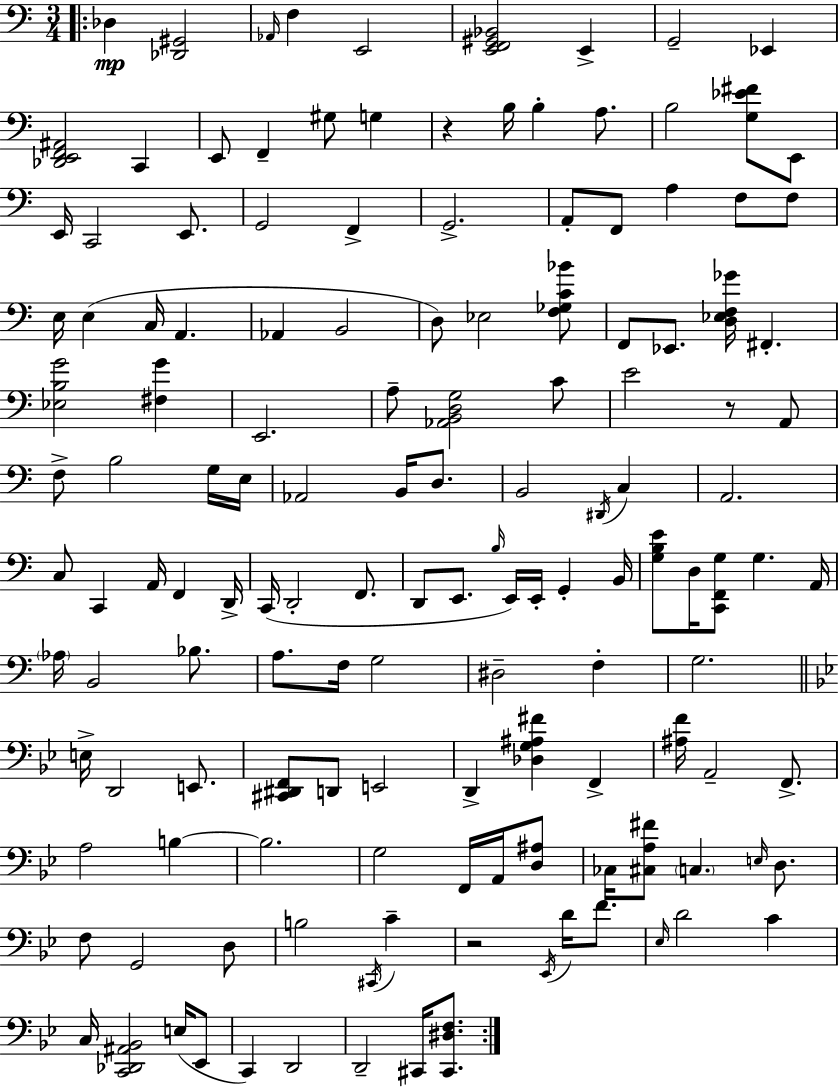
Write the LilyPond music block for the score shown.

{
  \clef bass
  \numericTimeSignature
  \time 3/4
  \key a \minor
  \repeat volta 2 { \bar ".|:" des4\mp <des, gis,>2 | \grace { aes,16 } f4 e,2 | <e, f, gis, bes,>2 e,4-> | g,2-- ees,4 | \break <des, e, f, ais,>2 c,4 | e,8 f,4-- gis8 g4 | r4 b16 b4-. a8. | b2 <g ees' fis'>8 e,8 | \break e,16 c,2 e,8. | g,2 f,4-> | g,2.-> | a,8-. f,8 a4 f8 f8 | \break e16 e4( c16 a,4. | aes,4 b,2 | d8) ees2 <f ges c' bes'>8 | f,8 ees,8. <d ees f ges'>16 fis,4.-. | \break <ees b g'>2 <fis g'>4 | e,2. | a8-- <aes, b, d g>2 c'8 | e'2 r8 a,8 | \break f8-> b2 g16 e16 | aes,2 b,16 d8. | b,2 \acciaccatura { dis,16 } c4 | a,2. | \break c8 c,4 a,16 f,4 d,16-> | c,16( d,2-. f,8. | d,8 e,8. \grace { b16 }) e,16 e,16-. g,4-. b,16 | <g b e'>8 d16 <c, f, g>8 g4. a,16 | \break \parenthesize aes16 b,2 bes8. | a8. f16 g2 | dis2-- f4-. | g2. | \break \bar "||" \break \key bes \major e16-> d,2 e,8. | <cis, dis, f,>8 d,8 e,2 | d,4-> <des g ais fis'>4 f,4-> | <ais f'>16 a,2-- f,8.-> | \break a2 b4~ | b2. | g2 f,16 a,16 <d ais>8 | ces16 <cis a fis'>8 \parenthesize c4. \grace { e16 } d8. | \break f8 g,2 d8 | b2 \acciaccatura { cis,16 } c'4-- | r2 \acciaccatura { ees,16 } d'16 f'8. | \grace { ees16 } d'2 c'4 | \break c16 <c, des, ais, bes,>2 e16( ees,8 | c,4) d,2 | d,2-- cis,16 <cis, dis f>8. | }
}